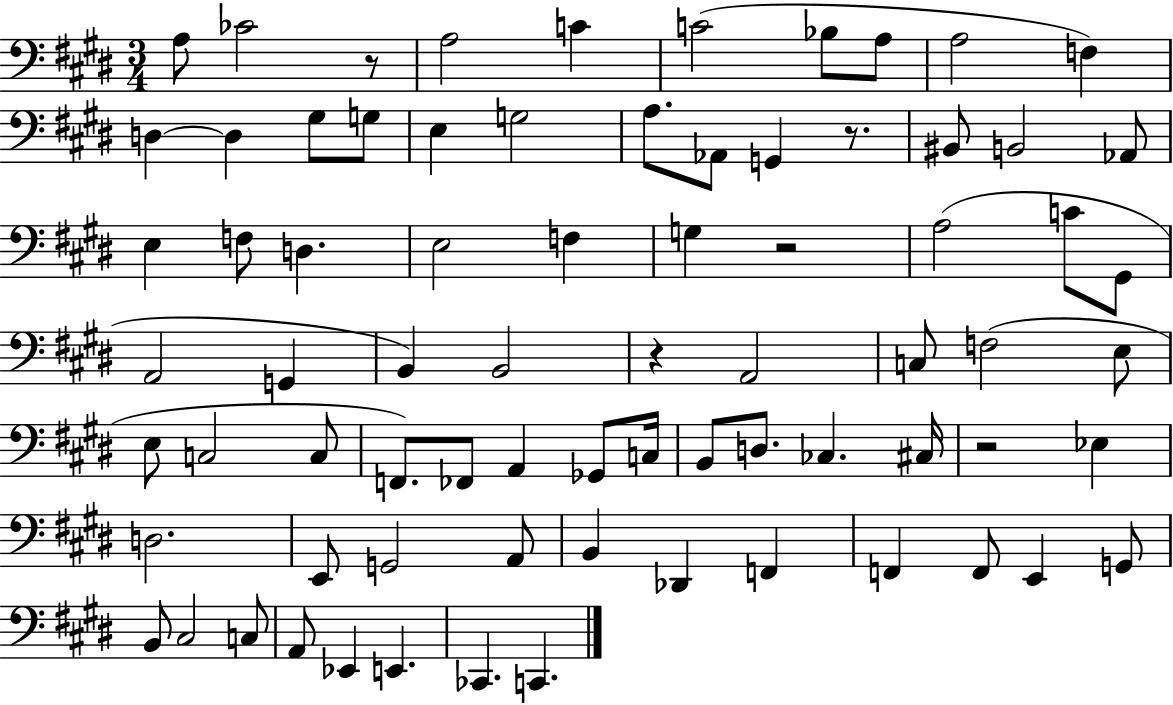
X:1
T:
M:3/4
L:1/8
K:E clef=bass
A, _C4 z | A,4 =C2 | (=C4 _B, A, | A,4 =F,2) |
=D,2- =D,2 G, =G, | E,2 =G,4 | A,3/2 _A,, =G,,2 z3/2 | ^B,, =B,,4 _A,, |
E,2 =F, =D,3 | E,4 =F,2 | =G,2 z4 | (A,4 =C G,, |
A,,4 =G,,2 | B,,2) B,,4 | z2 A,,4 | =C, (=F,4 E, |
E, =C,4 =C, | =F,,3/2) _F,, A,,2 _G,, =C,/2 | B,, =D,3/2 _C,3 ^C,/2 | z4 _E,2 |
=D,6 | E,, =G,,4 A,, | B,,2 _D,,2 =F,,2 | =F,,2 =F,, E,,2 =G,, |
B,, C,4 =C, | A,, _E,,2 =E,,3 | _C,,3 =C,,3 |]